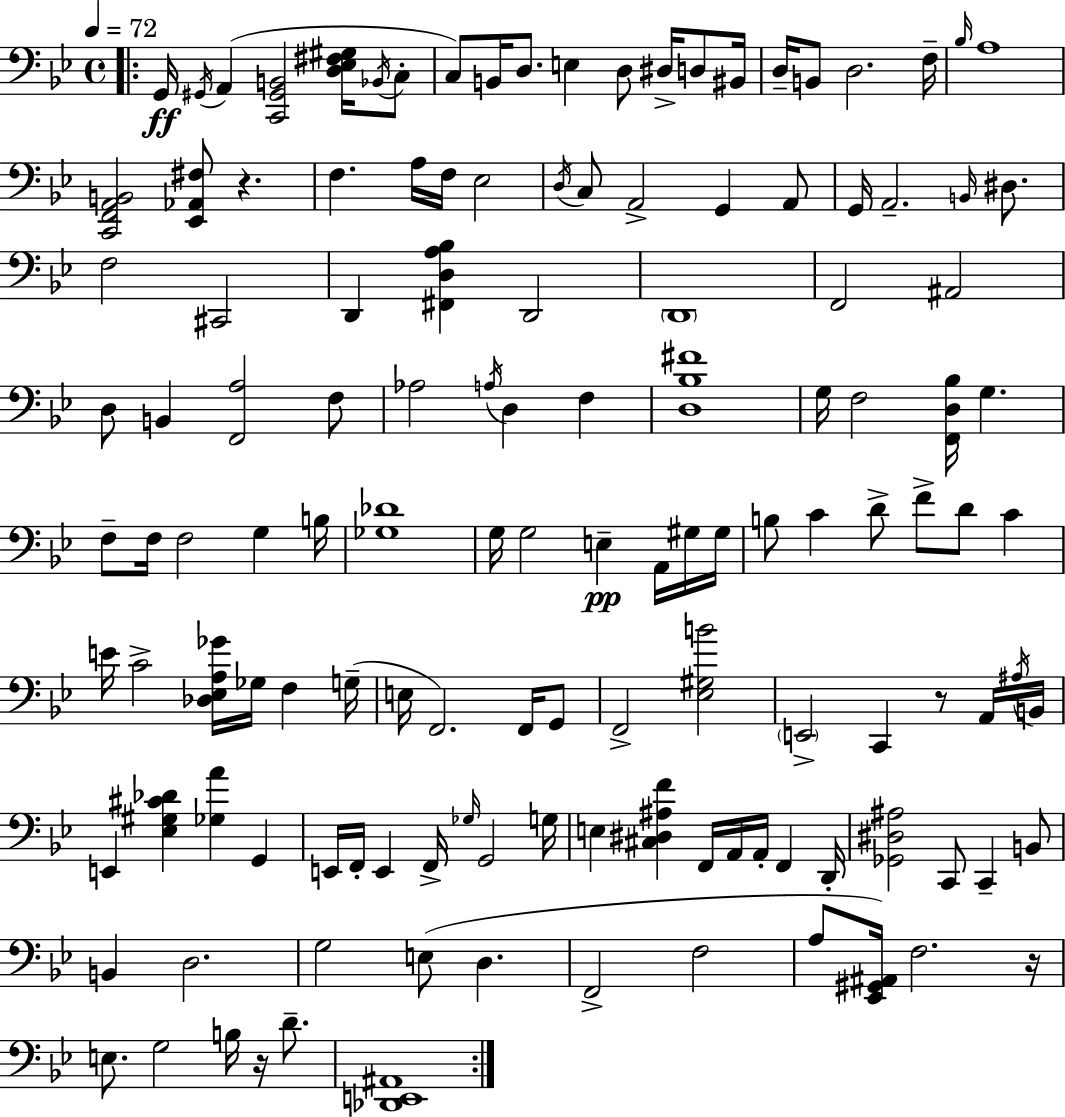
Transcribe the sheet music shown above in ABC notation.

X:1
T:
M:C
L:1/8
Q:1/4=72
K:Gm clef=bass
|: !ff!G,,/2 {/^G,,/2} (A,,2 [C,,^G,,=B,,]4 [D,E,^F,^G,]/2 {/_B,,/2} .C, | C,) =B,,/2 D,3/2 =E,2 D, !accent!^D,/2 =D, ^B,,/2 | !tenuto!D,/2 =B,, D,6 !tenuto!F,/2 | {B,/2} A,8 |
[C,,F,,A,,=B,,]4 [E,,_A,,^F,] z3 | F,3 A,/2 F,/2 E,4 | {/D,/2} C, !accent!A,,4 G,,2 A,, | G,,/2 !tenuto!A,,6 {=B,,/2} ^D,3/2 |
F,4 ^C,,4 | D,,2 [^F,,D,A,B,]2 D,,4 | D,,8 | F,,4 ^A,,4 |
D, =B,,2 [F,,A,]4 F, | _A,4 {/=A,/2} D,2 F,2 | [D,B,^F]8 | G,/2 F,4 [F,,D,B,]/2 G,3 |
!tenuto!F, F,/2 F,4 G,2 =B,/2 | [_G,_D]8 | G,/2 G,4 !pp!!tenuto!=E,2 A,,/2 ^G,/2 ^G,/2 | =B, C2 !accent!D !accent!F D C2 |
=E/2 !accent!C4 [_D,_E,A,_G]/2 _G,/2 F,2 (!tenuto!=G,/2 | =E,/2 F,,6) F,,/2 G,, | !accent!F,,4 [E,^G,=B]4 | !accent!=E,,4 C,,2 z A,,/2 {/^A,/2} =B,,/2 |
=E,,2 [_E,^G,^C_D]2 [_G,A]2 =G,,2 | =E,,/2 .F,,/2 =E,,2 !accent!F,,/2 {_G,/2} =G,,4 =G,/2 | =E,2 [^C,^D,^A,F]2 F,,/2 =A,,/2 .=A,,/2 F,,2 .=D,,/2 | [_G,,^D,^A,]4 C,, !tenuto!C,,2 =B,, |
=B,,2 D,6 | G,4 (=E, D,3 | !accent!F,,4 F,4 | A, [E,,^G,,^A,,]/2) F,6 z/2 |
=E,3/2 G,4 =B,/2 z/2 !tenuto!D3/2 | [_D,,=E,,^A,,]8 :|